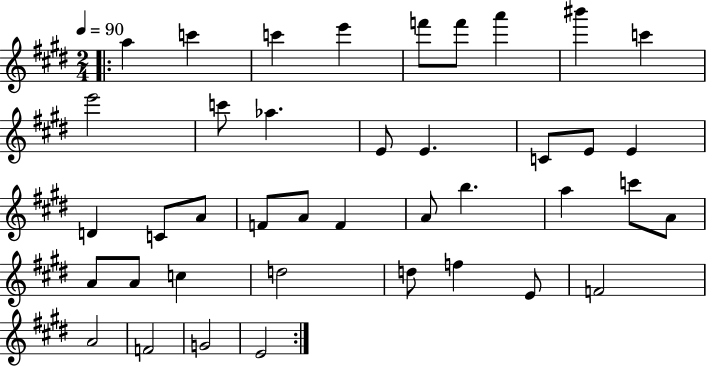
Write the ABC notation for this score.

X:1
T:
M:2/4
L:1/8
Q:1/4=90
K:E
|: a2 =c'2 | =c'2 e'2 | =f' =f' a'2 | ^b'2 =c'2 |
e'4 | =c' _a3 | E E3 | =C E E2 |
=D2 =C A | =F A =F2 | A b3 | a2 =c' A |
A A =c2 | =d4 | =d =f2 E | =F4 |
A4 | =F4 | =G4 | E4 :|